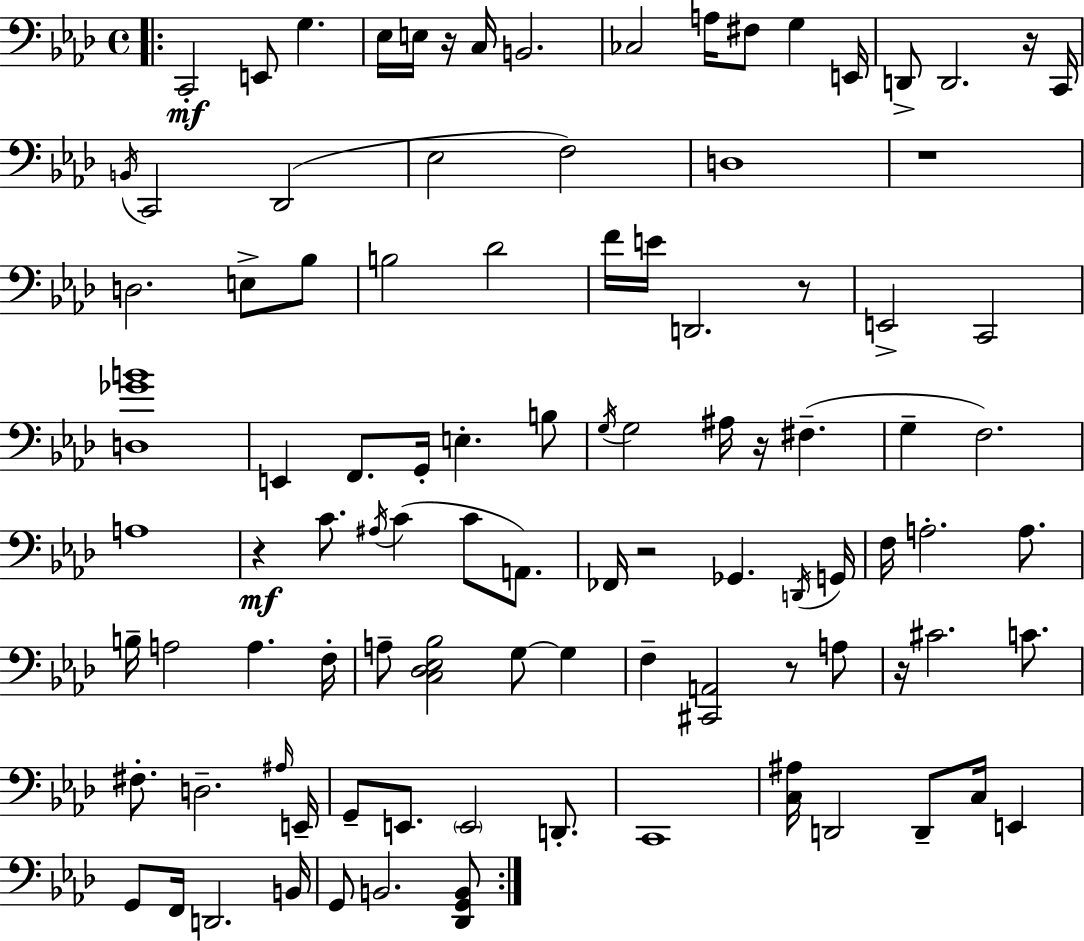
C2/h E2/e G3/q. Eb3/s E3/s R/s C3/s B2/h. Cb3/h A3/s F#3/e G3/q E2/s D2/e D2/h. R/s C2/s {B2/s} C2/h Db2/h Eb3/h F3/h D3/w R/w D3/h. E3/e Bb3/e B3/h Db4/h F4/s E4/s D2/h. R/e E2/h C2/h [D3,Gb4,B4]/w E2/q F2/e. G2/s E3/q. B3/e {G3/s} G3/h A#3/s R/s F#3/q. G3/q F3/h. A3/w R/q C4/e. {A#3/s} C4/q C4/e A2/e. Fb2/s R/h Gb2/q. {D2/s} G2/s F3/s A3/h. A3/e. B3/s A3/h A3/q. F3/s A3/e [C3,Db3,Eb3,Bb3]/h G3/e G3/q F3/q [C#2,A2]/h R/e A3/e R/s C#4/h. C4/e. F#3/e. D3/h. {A#3/s} E2/s G2/e E2/e. E2/h D2/e. C2/w [C3,A#3]/s D2/h D2/e C3/s E2/q G2/e F2/s D2/h. B2/s G2/e B2/h. [Db2,G2,B2]/e